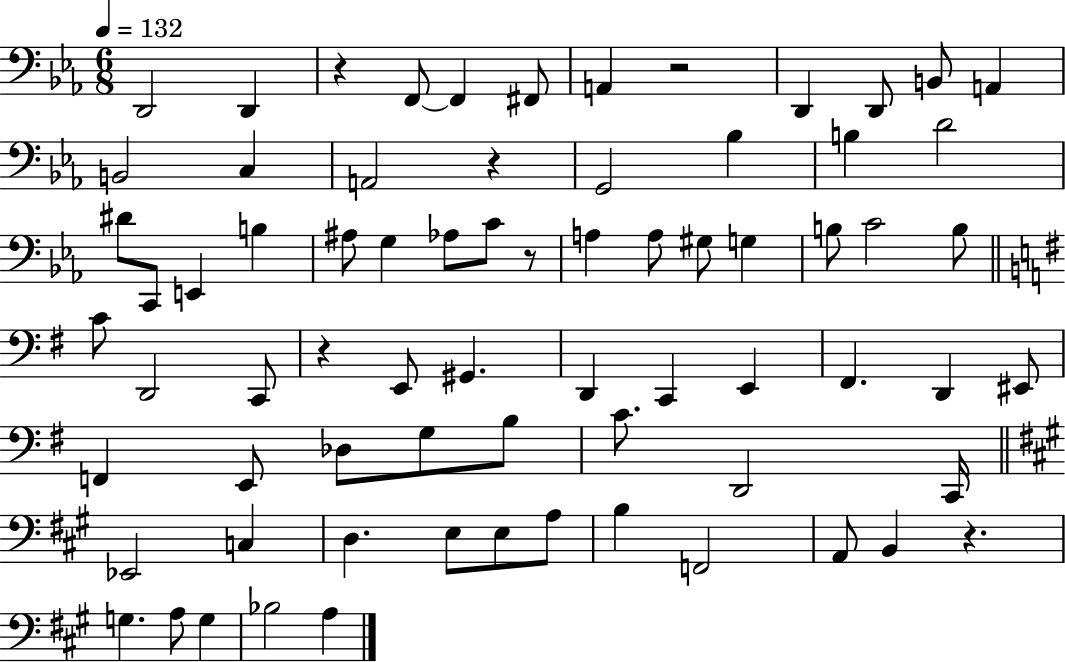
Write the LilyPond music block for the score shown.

{
  \clef bass
  \numericTimeSignature
  \time 6/8
  \key ees \major
  \tempo 4 = 132
  d,2 d,4 | r4 f,8~ f,4 fis,8 | a,4 r2 | d,4 d,8 b,8 a,4 | \break b,2 c4 | a,2 r4 | g,2 bes4 | b4 d'2 | \break dis'8 c,8 e,4 b4 | ais8 g4 aes8 c'8 r8 | a4 a8 gis8 g4 | b8 c'2 b8 | \break \bar "||" \break \key e \minor c'8 d,2 c,8 | r4 e,8 gis,4. | d,4 c,4 e,4 | fis,4. d,4 eis,8 | \break f,4 e,8 des8 g8 b8 | c'8. d,2 c,16 | \bar "||" \break \key a \major ees,2 c4 | d4. e8 e8 a8 | b4 f,2 | a,8 b,4 r4. | \break g4. a8 g4 | bes2 a4 | \bar "|."
}